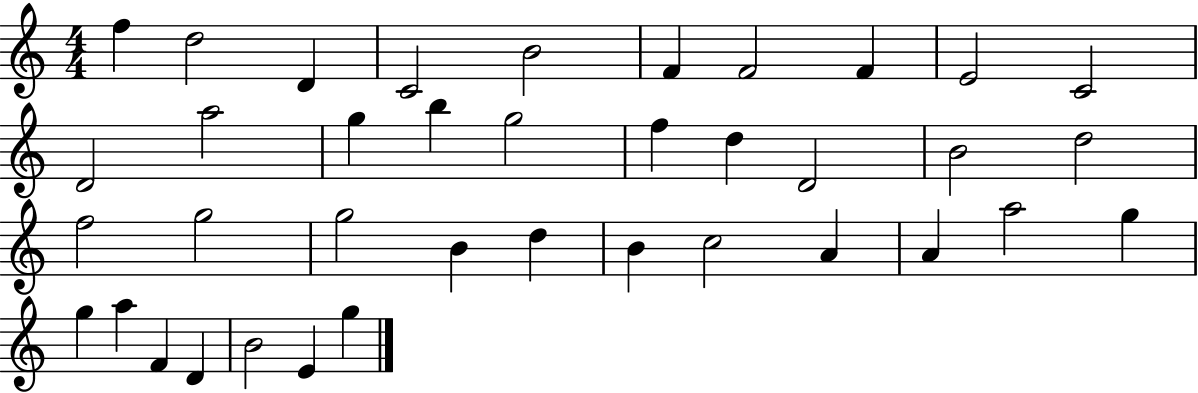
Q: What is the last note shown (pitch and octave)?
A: G5